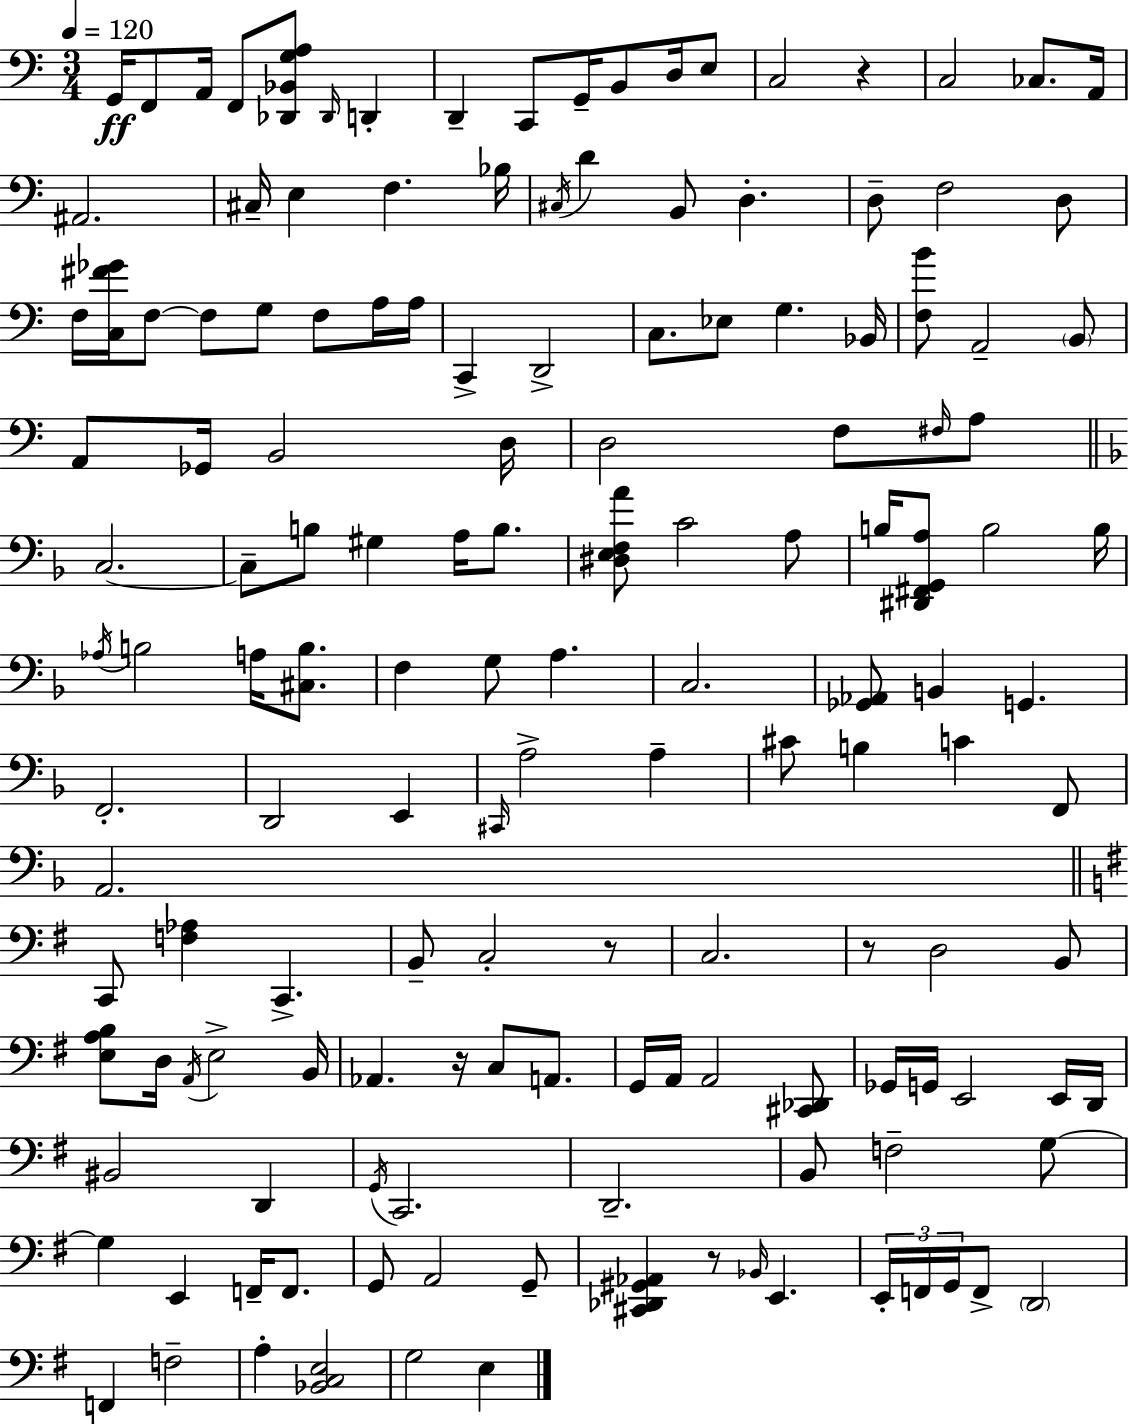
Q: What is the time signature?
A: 3/4